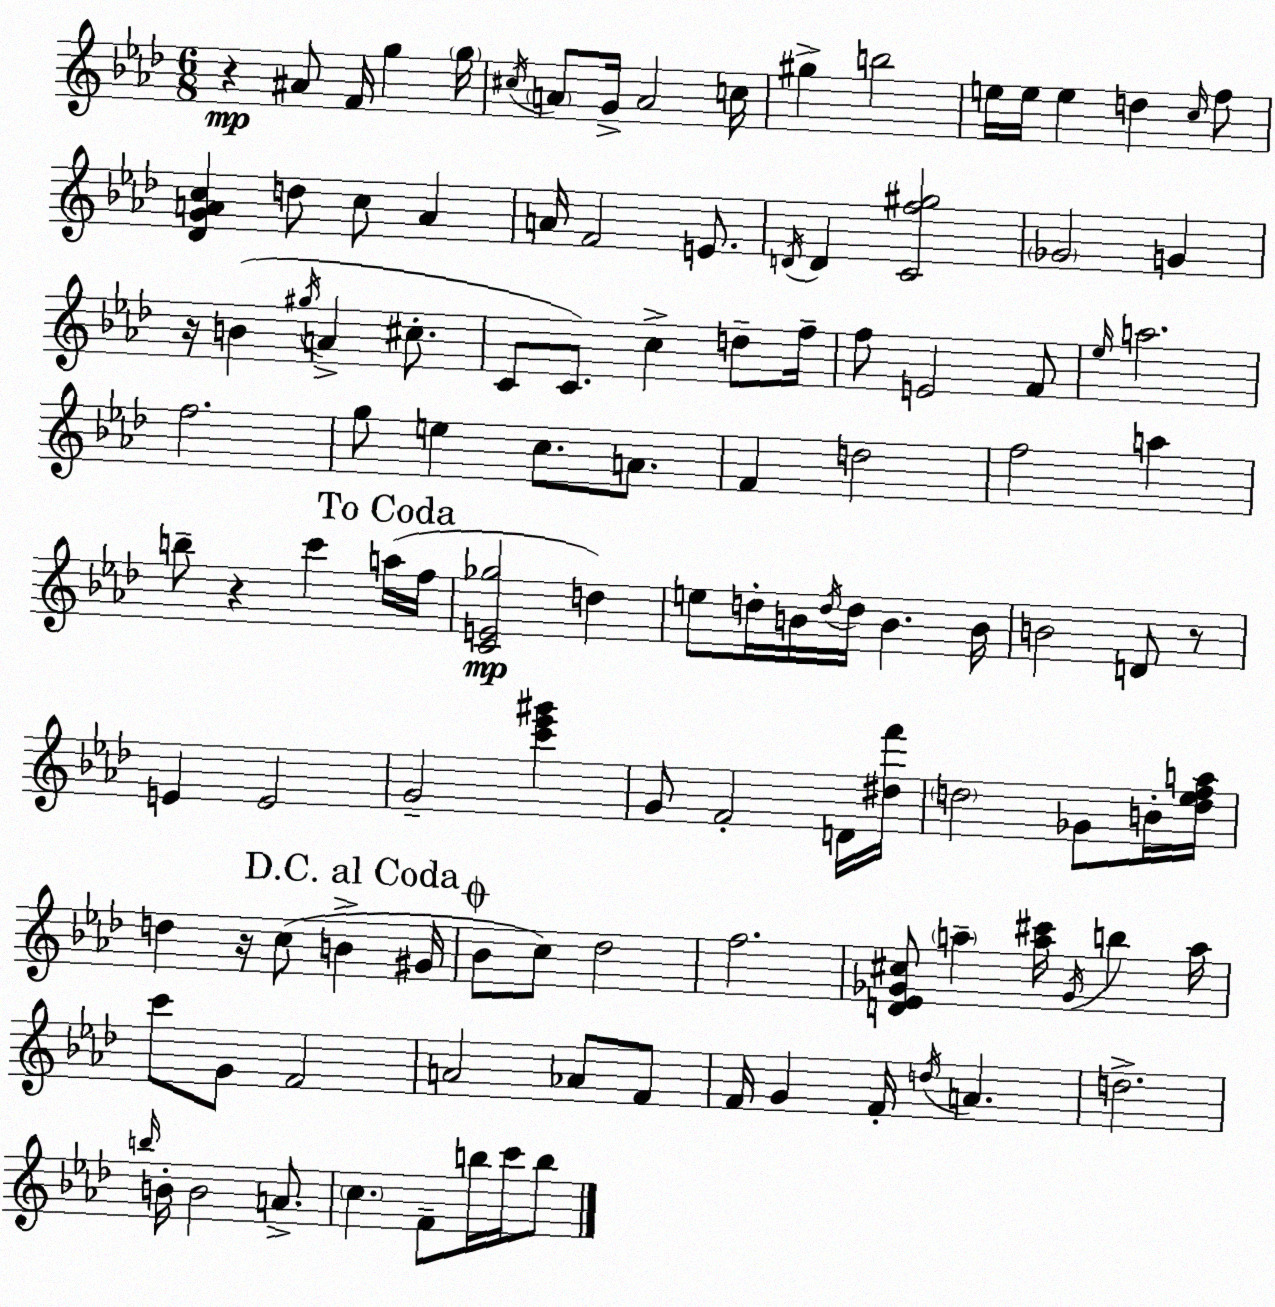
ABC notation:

X:1
T:
M:6/8
L:1/8
K:Fm
!mp!z2 ^A F/2 g2 g/2 | {/^c/2} =A !accent!G/2 =A4 =c/2 | !accent!^g2 =b4 | =e/2 =e/2 =e2 =d2 {c/2} f |
[DG=Ac]2 =d c =A2 | =A/2 F4 =E3/2 | {/=D/2} =D2 [Cf^g]4 | _G4 =G2 |
z/2 (=B2 {/^g/2} !accent!=A2 .^c3/2 | C C3/2) !accent!c2 !tenuto!=d !tenuto!f/2 | f =E4 F | {e/2} =a6 |
f6 | g =e2 c3/2 =A3/2 | F2 =d4 | f4 =a2 |
!tenuto!=b z2 c'2 (=a/2 f/2 "^To Coda"| !mp![C=E_g]4 =d2) | =e .=d/2 =B/2 {/=d/2} =d/2 =B3 =B/2 | =B4 =D z |
=E2 =E4 | !tenuto!G4 [c'e'^g']2 | G .F4 =D/2 [^df']/2 | =d4 _G .=B/2 [=def=a]/2 |
=d2 z/2 (c !accent!=B2 ^G/2 "^D.C. al Coda"| !coda!B c) d4 | f6 | [=DE_G^c] !tenuto!=a2 [=a^c']/2 {/_G/2} =b2 =a/2 |
c' G F4 | =A4 _A F | F/2 G2 .F/2 {/=d/2} =A3 | !accent!=d6 |
{=b/2} .=B/2 =B4 !accent!=A3/2 | c3 !tenuto!F =b/2 c'/2 =b |]